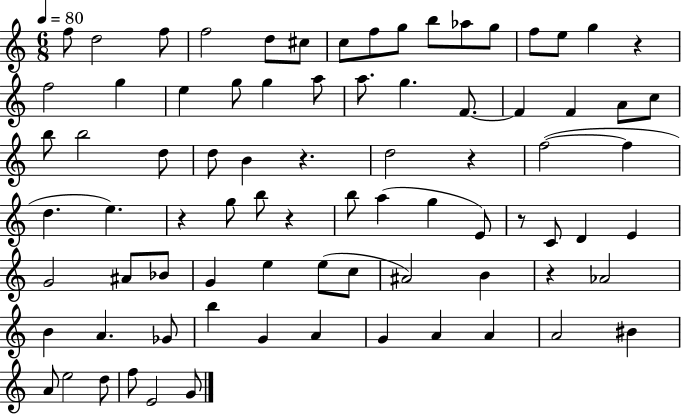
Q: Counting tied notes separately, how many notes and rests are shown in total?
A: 81